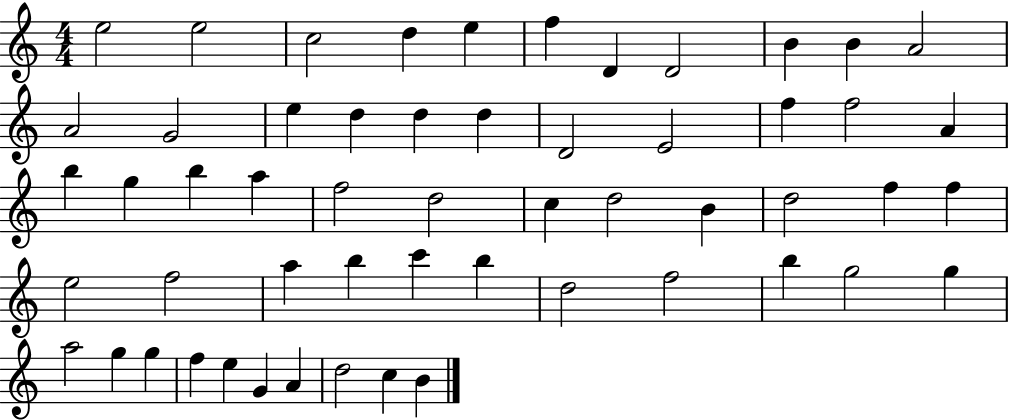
X:1
T:
M:4/4
L:1/8
K:C
e4 e4 | c4 d2 e2 | f2 D2 D4 | B2 B2 A4 |
A4 G4 | e2 d2 d2 d2 | D4 E4 | f2 f4 A2 |
b2 g2 b2 a2 | f4 d4 | c2 d4 B2 | d4 f2 f2 |
e4 f4 | a2 b2 c'2 b2 | d4 f4 | b2 g4 g2 |
a4 g2 g2 | f2 e2 G2 A2 | d4 c2 B2 |]